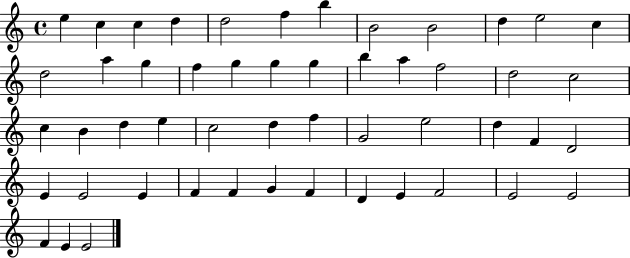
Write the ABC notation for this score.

X:1
T:
M:C
L:1/8
K:C
e2 c2 c2 d2 | d4 f2 b2 | B4 B4 | d2 e4 c2 |
d4 a2 g2 | f2 g2 g2 g2 | b2 a2 f4 | d4 c4 |
c2 B2 d2 e2 | c4 d2 f2 | G4 e4 | d2 F2 D4 |
E2 E4 E2 | F2 F2 G2 F2 | D2 E2 F4 | E4 E4 |
F2 E2 E4 |]